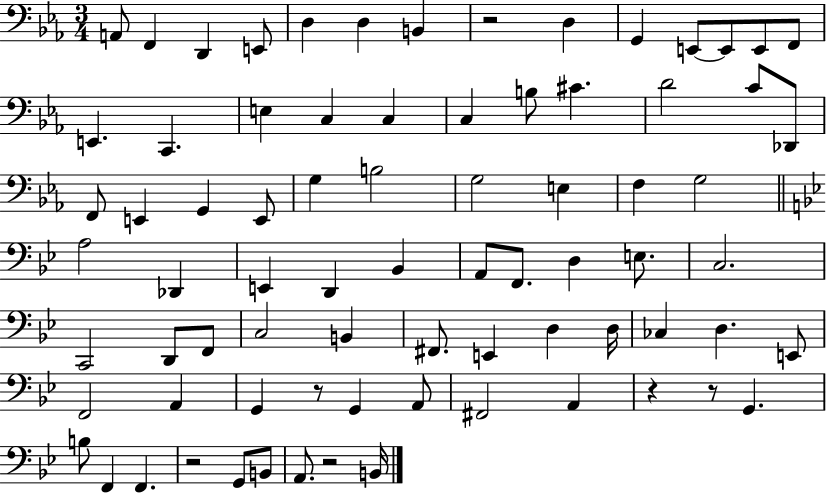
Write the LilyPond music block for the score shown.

{
  \clef bass
  \numericTimeSignature
  \time 3/4
  \key ees \major
  a,8 f,4 d,4 e,8 | d4 d4 b,4 | r2 d4 | g,4 e,8~ e,8 e,8 f,8 | \break e,4. c,4. | e4 c4 c4 | c4 b8 cis'4. | d'2 c'8 des,8 | \break f,8 e,4 g,4 e,8 | g4 b2 | g2 e4 | f4 g2 | \break \bar "||" \break \key bes \major a2 des,4 | e,4 d,4 bes,4 | a,8 f,8. d4 e8. | c2. | \break c,2 d,8 f,8 | c2 b,4 | fis,8. e,4 d4 d16 | ces4 d4. e,8 | \break f,2 a,4 | g,4 r8 g,4 a,8 | fis,2 a,4 | r4 r8 g,4. | \break b8 f,4 f,4. | r2 g,8 b,8 | a,8. r2 b,16 | \bar "|."
}